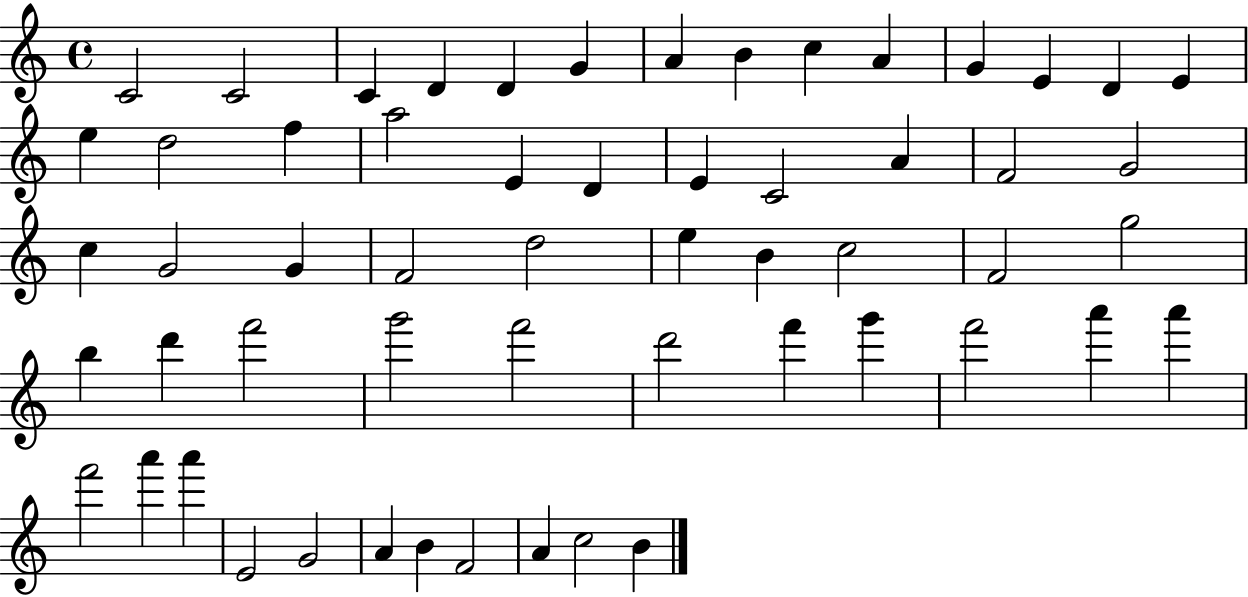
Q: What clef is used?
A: treble